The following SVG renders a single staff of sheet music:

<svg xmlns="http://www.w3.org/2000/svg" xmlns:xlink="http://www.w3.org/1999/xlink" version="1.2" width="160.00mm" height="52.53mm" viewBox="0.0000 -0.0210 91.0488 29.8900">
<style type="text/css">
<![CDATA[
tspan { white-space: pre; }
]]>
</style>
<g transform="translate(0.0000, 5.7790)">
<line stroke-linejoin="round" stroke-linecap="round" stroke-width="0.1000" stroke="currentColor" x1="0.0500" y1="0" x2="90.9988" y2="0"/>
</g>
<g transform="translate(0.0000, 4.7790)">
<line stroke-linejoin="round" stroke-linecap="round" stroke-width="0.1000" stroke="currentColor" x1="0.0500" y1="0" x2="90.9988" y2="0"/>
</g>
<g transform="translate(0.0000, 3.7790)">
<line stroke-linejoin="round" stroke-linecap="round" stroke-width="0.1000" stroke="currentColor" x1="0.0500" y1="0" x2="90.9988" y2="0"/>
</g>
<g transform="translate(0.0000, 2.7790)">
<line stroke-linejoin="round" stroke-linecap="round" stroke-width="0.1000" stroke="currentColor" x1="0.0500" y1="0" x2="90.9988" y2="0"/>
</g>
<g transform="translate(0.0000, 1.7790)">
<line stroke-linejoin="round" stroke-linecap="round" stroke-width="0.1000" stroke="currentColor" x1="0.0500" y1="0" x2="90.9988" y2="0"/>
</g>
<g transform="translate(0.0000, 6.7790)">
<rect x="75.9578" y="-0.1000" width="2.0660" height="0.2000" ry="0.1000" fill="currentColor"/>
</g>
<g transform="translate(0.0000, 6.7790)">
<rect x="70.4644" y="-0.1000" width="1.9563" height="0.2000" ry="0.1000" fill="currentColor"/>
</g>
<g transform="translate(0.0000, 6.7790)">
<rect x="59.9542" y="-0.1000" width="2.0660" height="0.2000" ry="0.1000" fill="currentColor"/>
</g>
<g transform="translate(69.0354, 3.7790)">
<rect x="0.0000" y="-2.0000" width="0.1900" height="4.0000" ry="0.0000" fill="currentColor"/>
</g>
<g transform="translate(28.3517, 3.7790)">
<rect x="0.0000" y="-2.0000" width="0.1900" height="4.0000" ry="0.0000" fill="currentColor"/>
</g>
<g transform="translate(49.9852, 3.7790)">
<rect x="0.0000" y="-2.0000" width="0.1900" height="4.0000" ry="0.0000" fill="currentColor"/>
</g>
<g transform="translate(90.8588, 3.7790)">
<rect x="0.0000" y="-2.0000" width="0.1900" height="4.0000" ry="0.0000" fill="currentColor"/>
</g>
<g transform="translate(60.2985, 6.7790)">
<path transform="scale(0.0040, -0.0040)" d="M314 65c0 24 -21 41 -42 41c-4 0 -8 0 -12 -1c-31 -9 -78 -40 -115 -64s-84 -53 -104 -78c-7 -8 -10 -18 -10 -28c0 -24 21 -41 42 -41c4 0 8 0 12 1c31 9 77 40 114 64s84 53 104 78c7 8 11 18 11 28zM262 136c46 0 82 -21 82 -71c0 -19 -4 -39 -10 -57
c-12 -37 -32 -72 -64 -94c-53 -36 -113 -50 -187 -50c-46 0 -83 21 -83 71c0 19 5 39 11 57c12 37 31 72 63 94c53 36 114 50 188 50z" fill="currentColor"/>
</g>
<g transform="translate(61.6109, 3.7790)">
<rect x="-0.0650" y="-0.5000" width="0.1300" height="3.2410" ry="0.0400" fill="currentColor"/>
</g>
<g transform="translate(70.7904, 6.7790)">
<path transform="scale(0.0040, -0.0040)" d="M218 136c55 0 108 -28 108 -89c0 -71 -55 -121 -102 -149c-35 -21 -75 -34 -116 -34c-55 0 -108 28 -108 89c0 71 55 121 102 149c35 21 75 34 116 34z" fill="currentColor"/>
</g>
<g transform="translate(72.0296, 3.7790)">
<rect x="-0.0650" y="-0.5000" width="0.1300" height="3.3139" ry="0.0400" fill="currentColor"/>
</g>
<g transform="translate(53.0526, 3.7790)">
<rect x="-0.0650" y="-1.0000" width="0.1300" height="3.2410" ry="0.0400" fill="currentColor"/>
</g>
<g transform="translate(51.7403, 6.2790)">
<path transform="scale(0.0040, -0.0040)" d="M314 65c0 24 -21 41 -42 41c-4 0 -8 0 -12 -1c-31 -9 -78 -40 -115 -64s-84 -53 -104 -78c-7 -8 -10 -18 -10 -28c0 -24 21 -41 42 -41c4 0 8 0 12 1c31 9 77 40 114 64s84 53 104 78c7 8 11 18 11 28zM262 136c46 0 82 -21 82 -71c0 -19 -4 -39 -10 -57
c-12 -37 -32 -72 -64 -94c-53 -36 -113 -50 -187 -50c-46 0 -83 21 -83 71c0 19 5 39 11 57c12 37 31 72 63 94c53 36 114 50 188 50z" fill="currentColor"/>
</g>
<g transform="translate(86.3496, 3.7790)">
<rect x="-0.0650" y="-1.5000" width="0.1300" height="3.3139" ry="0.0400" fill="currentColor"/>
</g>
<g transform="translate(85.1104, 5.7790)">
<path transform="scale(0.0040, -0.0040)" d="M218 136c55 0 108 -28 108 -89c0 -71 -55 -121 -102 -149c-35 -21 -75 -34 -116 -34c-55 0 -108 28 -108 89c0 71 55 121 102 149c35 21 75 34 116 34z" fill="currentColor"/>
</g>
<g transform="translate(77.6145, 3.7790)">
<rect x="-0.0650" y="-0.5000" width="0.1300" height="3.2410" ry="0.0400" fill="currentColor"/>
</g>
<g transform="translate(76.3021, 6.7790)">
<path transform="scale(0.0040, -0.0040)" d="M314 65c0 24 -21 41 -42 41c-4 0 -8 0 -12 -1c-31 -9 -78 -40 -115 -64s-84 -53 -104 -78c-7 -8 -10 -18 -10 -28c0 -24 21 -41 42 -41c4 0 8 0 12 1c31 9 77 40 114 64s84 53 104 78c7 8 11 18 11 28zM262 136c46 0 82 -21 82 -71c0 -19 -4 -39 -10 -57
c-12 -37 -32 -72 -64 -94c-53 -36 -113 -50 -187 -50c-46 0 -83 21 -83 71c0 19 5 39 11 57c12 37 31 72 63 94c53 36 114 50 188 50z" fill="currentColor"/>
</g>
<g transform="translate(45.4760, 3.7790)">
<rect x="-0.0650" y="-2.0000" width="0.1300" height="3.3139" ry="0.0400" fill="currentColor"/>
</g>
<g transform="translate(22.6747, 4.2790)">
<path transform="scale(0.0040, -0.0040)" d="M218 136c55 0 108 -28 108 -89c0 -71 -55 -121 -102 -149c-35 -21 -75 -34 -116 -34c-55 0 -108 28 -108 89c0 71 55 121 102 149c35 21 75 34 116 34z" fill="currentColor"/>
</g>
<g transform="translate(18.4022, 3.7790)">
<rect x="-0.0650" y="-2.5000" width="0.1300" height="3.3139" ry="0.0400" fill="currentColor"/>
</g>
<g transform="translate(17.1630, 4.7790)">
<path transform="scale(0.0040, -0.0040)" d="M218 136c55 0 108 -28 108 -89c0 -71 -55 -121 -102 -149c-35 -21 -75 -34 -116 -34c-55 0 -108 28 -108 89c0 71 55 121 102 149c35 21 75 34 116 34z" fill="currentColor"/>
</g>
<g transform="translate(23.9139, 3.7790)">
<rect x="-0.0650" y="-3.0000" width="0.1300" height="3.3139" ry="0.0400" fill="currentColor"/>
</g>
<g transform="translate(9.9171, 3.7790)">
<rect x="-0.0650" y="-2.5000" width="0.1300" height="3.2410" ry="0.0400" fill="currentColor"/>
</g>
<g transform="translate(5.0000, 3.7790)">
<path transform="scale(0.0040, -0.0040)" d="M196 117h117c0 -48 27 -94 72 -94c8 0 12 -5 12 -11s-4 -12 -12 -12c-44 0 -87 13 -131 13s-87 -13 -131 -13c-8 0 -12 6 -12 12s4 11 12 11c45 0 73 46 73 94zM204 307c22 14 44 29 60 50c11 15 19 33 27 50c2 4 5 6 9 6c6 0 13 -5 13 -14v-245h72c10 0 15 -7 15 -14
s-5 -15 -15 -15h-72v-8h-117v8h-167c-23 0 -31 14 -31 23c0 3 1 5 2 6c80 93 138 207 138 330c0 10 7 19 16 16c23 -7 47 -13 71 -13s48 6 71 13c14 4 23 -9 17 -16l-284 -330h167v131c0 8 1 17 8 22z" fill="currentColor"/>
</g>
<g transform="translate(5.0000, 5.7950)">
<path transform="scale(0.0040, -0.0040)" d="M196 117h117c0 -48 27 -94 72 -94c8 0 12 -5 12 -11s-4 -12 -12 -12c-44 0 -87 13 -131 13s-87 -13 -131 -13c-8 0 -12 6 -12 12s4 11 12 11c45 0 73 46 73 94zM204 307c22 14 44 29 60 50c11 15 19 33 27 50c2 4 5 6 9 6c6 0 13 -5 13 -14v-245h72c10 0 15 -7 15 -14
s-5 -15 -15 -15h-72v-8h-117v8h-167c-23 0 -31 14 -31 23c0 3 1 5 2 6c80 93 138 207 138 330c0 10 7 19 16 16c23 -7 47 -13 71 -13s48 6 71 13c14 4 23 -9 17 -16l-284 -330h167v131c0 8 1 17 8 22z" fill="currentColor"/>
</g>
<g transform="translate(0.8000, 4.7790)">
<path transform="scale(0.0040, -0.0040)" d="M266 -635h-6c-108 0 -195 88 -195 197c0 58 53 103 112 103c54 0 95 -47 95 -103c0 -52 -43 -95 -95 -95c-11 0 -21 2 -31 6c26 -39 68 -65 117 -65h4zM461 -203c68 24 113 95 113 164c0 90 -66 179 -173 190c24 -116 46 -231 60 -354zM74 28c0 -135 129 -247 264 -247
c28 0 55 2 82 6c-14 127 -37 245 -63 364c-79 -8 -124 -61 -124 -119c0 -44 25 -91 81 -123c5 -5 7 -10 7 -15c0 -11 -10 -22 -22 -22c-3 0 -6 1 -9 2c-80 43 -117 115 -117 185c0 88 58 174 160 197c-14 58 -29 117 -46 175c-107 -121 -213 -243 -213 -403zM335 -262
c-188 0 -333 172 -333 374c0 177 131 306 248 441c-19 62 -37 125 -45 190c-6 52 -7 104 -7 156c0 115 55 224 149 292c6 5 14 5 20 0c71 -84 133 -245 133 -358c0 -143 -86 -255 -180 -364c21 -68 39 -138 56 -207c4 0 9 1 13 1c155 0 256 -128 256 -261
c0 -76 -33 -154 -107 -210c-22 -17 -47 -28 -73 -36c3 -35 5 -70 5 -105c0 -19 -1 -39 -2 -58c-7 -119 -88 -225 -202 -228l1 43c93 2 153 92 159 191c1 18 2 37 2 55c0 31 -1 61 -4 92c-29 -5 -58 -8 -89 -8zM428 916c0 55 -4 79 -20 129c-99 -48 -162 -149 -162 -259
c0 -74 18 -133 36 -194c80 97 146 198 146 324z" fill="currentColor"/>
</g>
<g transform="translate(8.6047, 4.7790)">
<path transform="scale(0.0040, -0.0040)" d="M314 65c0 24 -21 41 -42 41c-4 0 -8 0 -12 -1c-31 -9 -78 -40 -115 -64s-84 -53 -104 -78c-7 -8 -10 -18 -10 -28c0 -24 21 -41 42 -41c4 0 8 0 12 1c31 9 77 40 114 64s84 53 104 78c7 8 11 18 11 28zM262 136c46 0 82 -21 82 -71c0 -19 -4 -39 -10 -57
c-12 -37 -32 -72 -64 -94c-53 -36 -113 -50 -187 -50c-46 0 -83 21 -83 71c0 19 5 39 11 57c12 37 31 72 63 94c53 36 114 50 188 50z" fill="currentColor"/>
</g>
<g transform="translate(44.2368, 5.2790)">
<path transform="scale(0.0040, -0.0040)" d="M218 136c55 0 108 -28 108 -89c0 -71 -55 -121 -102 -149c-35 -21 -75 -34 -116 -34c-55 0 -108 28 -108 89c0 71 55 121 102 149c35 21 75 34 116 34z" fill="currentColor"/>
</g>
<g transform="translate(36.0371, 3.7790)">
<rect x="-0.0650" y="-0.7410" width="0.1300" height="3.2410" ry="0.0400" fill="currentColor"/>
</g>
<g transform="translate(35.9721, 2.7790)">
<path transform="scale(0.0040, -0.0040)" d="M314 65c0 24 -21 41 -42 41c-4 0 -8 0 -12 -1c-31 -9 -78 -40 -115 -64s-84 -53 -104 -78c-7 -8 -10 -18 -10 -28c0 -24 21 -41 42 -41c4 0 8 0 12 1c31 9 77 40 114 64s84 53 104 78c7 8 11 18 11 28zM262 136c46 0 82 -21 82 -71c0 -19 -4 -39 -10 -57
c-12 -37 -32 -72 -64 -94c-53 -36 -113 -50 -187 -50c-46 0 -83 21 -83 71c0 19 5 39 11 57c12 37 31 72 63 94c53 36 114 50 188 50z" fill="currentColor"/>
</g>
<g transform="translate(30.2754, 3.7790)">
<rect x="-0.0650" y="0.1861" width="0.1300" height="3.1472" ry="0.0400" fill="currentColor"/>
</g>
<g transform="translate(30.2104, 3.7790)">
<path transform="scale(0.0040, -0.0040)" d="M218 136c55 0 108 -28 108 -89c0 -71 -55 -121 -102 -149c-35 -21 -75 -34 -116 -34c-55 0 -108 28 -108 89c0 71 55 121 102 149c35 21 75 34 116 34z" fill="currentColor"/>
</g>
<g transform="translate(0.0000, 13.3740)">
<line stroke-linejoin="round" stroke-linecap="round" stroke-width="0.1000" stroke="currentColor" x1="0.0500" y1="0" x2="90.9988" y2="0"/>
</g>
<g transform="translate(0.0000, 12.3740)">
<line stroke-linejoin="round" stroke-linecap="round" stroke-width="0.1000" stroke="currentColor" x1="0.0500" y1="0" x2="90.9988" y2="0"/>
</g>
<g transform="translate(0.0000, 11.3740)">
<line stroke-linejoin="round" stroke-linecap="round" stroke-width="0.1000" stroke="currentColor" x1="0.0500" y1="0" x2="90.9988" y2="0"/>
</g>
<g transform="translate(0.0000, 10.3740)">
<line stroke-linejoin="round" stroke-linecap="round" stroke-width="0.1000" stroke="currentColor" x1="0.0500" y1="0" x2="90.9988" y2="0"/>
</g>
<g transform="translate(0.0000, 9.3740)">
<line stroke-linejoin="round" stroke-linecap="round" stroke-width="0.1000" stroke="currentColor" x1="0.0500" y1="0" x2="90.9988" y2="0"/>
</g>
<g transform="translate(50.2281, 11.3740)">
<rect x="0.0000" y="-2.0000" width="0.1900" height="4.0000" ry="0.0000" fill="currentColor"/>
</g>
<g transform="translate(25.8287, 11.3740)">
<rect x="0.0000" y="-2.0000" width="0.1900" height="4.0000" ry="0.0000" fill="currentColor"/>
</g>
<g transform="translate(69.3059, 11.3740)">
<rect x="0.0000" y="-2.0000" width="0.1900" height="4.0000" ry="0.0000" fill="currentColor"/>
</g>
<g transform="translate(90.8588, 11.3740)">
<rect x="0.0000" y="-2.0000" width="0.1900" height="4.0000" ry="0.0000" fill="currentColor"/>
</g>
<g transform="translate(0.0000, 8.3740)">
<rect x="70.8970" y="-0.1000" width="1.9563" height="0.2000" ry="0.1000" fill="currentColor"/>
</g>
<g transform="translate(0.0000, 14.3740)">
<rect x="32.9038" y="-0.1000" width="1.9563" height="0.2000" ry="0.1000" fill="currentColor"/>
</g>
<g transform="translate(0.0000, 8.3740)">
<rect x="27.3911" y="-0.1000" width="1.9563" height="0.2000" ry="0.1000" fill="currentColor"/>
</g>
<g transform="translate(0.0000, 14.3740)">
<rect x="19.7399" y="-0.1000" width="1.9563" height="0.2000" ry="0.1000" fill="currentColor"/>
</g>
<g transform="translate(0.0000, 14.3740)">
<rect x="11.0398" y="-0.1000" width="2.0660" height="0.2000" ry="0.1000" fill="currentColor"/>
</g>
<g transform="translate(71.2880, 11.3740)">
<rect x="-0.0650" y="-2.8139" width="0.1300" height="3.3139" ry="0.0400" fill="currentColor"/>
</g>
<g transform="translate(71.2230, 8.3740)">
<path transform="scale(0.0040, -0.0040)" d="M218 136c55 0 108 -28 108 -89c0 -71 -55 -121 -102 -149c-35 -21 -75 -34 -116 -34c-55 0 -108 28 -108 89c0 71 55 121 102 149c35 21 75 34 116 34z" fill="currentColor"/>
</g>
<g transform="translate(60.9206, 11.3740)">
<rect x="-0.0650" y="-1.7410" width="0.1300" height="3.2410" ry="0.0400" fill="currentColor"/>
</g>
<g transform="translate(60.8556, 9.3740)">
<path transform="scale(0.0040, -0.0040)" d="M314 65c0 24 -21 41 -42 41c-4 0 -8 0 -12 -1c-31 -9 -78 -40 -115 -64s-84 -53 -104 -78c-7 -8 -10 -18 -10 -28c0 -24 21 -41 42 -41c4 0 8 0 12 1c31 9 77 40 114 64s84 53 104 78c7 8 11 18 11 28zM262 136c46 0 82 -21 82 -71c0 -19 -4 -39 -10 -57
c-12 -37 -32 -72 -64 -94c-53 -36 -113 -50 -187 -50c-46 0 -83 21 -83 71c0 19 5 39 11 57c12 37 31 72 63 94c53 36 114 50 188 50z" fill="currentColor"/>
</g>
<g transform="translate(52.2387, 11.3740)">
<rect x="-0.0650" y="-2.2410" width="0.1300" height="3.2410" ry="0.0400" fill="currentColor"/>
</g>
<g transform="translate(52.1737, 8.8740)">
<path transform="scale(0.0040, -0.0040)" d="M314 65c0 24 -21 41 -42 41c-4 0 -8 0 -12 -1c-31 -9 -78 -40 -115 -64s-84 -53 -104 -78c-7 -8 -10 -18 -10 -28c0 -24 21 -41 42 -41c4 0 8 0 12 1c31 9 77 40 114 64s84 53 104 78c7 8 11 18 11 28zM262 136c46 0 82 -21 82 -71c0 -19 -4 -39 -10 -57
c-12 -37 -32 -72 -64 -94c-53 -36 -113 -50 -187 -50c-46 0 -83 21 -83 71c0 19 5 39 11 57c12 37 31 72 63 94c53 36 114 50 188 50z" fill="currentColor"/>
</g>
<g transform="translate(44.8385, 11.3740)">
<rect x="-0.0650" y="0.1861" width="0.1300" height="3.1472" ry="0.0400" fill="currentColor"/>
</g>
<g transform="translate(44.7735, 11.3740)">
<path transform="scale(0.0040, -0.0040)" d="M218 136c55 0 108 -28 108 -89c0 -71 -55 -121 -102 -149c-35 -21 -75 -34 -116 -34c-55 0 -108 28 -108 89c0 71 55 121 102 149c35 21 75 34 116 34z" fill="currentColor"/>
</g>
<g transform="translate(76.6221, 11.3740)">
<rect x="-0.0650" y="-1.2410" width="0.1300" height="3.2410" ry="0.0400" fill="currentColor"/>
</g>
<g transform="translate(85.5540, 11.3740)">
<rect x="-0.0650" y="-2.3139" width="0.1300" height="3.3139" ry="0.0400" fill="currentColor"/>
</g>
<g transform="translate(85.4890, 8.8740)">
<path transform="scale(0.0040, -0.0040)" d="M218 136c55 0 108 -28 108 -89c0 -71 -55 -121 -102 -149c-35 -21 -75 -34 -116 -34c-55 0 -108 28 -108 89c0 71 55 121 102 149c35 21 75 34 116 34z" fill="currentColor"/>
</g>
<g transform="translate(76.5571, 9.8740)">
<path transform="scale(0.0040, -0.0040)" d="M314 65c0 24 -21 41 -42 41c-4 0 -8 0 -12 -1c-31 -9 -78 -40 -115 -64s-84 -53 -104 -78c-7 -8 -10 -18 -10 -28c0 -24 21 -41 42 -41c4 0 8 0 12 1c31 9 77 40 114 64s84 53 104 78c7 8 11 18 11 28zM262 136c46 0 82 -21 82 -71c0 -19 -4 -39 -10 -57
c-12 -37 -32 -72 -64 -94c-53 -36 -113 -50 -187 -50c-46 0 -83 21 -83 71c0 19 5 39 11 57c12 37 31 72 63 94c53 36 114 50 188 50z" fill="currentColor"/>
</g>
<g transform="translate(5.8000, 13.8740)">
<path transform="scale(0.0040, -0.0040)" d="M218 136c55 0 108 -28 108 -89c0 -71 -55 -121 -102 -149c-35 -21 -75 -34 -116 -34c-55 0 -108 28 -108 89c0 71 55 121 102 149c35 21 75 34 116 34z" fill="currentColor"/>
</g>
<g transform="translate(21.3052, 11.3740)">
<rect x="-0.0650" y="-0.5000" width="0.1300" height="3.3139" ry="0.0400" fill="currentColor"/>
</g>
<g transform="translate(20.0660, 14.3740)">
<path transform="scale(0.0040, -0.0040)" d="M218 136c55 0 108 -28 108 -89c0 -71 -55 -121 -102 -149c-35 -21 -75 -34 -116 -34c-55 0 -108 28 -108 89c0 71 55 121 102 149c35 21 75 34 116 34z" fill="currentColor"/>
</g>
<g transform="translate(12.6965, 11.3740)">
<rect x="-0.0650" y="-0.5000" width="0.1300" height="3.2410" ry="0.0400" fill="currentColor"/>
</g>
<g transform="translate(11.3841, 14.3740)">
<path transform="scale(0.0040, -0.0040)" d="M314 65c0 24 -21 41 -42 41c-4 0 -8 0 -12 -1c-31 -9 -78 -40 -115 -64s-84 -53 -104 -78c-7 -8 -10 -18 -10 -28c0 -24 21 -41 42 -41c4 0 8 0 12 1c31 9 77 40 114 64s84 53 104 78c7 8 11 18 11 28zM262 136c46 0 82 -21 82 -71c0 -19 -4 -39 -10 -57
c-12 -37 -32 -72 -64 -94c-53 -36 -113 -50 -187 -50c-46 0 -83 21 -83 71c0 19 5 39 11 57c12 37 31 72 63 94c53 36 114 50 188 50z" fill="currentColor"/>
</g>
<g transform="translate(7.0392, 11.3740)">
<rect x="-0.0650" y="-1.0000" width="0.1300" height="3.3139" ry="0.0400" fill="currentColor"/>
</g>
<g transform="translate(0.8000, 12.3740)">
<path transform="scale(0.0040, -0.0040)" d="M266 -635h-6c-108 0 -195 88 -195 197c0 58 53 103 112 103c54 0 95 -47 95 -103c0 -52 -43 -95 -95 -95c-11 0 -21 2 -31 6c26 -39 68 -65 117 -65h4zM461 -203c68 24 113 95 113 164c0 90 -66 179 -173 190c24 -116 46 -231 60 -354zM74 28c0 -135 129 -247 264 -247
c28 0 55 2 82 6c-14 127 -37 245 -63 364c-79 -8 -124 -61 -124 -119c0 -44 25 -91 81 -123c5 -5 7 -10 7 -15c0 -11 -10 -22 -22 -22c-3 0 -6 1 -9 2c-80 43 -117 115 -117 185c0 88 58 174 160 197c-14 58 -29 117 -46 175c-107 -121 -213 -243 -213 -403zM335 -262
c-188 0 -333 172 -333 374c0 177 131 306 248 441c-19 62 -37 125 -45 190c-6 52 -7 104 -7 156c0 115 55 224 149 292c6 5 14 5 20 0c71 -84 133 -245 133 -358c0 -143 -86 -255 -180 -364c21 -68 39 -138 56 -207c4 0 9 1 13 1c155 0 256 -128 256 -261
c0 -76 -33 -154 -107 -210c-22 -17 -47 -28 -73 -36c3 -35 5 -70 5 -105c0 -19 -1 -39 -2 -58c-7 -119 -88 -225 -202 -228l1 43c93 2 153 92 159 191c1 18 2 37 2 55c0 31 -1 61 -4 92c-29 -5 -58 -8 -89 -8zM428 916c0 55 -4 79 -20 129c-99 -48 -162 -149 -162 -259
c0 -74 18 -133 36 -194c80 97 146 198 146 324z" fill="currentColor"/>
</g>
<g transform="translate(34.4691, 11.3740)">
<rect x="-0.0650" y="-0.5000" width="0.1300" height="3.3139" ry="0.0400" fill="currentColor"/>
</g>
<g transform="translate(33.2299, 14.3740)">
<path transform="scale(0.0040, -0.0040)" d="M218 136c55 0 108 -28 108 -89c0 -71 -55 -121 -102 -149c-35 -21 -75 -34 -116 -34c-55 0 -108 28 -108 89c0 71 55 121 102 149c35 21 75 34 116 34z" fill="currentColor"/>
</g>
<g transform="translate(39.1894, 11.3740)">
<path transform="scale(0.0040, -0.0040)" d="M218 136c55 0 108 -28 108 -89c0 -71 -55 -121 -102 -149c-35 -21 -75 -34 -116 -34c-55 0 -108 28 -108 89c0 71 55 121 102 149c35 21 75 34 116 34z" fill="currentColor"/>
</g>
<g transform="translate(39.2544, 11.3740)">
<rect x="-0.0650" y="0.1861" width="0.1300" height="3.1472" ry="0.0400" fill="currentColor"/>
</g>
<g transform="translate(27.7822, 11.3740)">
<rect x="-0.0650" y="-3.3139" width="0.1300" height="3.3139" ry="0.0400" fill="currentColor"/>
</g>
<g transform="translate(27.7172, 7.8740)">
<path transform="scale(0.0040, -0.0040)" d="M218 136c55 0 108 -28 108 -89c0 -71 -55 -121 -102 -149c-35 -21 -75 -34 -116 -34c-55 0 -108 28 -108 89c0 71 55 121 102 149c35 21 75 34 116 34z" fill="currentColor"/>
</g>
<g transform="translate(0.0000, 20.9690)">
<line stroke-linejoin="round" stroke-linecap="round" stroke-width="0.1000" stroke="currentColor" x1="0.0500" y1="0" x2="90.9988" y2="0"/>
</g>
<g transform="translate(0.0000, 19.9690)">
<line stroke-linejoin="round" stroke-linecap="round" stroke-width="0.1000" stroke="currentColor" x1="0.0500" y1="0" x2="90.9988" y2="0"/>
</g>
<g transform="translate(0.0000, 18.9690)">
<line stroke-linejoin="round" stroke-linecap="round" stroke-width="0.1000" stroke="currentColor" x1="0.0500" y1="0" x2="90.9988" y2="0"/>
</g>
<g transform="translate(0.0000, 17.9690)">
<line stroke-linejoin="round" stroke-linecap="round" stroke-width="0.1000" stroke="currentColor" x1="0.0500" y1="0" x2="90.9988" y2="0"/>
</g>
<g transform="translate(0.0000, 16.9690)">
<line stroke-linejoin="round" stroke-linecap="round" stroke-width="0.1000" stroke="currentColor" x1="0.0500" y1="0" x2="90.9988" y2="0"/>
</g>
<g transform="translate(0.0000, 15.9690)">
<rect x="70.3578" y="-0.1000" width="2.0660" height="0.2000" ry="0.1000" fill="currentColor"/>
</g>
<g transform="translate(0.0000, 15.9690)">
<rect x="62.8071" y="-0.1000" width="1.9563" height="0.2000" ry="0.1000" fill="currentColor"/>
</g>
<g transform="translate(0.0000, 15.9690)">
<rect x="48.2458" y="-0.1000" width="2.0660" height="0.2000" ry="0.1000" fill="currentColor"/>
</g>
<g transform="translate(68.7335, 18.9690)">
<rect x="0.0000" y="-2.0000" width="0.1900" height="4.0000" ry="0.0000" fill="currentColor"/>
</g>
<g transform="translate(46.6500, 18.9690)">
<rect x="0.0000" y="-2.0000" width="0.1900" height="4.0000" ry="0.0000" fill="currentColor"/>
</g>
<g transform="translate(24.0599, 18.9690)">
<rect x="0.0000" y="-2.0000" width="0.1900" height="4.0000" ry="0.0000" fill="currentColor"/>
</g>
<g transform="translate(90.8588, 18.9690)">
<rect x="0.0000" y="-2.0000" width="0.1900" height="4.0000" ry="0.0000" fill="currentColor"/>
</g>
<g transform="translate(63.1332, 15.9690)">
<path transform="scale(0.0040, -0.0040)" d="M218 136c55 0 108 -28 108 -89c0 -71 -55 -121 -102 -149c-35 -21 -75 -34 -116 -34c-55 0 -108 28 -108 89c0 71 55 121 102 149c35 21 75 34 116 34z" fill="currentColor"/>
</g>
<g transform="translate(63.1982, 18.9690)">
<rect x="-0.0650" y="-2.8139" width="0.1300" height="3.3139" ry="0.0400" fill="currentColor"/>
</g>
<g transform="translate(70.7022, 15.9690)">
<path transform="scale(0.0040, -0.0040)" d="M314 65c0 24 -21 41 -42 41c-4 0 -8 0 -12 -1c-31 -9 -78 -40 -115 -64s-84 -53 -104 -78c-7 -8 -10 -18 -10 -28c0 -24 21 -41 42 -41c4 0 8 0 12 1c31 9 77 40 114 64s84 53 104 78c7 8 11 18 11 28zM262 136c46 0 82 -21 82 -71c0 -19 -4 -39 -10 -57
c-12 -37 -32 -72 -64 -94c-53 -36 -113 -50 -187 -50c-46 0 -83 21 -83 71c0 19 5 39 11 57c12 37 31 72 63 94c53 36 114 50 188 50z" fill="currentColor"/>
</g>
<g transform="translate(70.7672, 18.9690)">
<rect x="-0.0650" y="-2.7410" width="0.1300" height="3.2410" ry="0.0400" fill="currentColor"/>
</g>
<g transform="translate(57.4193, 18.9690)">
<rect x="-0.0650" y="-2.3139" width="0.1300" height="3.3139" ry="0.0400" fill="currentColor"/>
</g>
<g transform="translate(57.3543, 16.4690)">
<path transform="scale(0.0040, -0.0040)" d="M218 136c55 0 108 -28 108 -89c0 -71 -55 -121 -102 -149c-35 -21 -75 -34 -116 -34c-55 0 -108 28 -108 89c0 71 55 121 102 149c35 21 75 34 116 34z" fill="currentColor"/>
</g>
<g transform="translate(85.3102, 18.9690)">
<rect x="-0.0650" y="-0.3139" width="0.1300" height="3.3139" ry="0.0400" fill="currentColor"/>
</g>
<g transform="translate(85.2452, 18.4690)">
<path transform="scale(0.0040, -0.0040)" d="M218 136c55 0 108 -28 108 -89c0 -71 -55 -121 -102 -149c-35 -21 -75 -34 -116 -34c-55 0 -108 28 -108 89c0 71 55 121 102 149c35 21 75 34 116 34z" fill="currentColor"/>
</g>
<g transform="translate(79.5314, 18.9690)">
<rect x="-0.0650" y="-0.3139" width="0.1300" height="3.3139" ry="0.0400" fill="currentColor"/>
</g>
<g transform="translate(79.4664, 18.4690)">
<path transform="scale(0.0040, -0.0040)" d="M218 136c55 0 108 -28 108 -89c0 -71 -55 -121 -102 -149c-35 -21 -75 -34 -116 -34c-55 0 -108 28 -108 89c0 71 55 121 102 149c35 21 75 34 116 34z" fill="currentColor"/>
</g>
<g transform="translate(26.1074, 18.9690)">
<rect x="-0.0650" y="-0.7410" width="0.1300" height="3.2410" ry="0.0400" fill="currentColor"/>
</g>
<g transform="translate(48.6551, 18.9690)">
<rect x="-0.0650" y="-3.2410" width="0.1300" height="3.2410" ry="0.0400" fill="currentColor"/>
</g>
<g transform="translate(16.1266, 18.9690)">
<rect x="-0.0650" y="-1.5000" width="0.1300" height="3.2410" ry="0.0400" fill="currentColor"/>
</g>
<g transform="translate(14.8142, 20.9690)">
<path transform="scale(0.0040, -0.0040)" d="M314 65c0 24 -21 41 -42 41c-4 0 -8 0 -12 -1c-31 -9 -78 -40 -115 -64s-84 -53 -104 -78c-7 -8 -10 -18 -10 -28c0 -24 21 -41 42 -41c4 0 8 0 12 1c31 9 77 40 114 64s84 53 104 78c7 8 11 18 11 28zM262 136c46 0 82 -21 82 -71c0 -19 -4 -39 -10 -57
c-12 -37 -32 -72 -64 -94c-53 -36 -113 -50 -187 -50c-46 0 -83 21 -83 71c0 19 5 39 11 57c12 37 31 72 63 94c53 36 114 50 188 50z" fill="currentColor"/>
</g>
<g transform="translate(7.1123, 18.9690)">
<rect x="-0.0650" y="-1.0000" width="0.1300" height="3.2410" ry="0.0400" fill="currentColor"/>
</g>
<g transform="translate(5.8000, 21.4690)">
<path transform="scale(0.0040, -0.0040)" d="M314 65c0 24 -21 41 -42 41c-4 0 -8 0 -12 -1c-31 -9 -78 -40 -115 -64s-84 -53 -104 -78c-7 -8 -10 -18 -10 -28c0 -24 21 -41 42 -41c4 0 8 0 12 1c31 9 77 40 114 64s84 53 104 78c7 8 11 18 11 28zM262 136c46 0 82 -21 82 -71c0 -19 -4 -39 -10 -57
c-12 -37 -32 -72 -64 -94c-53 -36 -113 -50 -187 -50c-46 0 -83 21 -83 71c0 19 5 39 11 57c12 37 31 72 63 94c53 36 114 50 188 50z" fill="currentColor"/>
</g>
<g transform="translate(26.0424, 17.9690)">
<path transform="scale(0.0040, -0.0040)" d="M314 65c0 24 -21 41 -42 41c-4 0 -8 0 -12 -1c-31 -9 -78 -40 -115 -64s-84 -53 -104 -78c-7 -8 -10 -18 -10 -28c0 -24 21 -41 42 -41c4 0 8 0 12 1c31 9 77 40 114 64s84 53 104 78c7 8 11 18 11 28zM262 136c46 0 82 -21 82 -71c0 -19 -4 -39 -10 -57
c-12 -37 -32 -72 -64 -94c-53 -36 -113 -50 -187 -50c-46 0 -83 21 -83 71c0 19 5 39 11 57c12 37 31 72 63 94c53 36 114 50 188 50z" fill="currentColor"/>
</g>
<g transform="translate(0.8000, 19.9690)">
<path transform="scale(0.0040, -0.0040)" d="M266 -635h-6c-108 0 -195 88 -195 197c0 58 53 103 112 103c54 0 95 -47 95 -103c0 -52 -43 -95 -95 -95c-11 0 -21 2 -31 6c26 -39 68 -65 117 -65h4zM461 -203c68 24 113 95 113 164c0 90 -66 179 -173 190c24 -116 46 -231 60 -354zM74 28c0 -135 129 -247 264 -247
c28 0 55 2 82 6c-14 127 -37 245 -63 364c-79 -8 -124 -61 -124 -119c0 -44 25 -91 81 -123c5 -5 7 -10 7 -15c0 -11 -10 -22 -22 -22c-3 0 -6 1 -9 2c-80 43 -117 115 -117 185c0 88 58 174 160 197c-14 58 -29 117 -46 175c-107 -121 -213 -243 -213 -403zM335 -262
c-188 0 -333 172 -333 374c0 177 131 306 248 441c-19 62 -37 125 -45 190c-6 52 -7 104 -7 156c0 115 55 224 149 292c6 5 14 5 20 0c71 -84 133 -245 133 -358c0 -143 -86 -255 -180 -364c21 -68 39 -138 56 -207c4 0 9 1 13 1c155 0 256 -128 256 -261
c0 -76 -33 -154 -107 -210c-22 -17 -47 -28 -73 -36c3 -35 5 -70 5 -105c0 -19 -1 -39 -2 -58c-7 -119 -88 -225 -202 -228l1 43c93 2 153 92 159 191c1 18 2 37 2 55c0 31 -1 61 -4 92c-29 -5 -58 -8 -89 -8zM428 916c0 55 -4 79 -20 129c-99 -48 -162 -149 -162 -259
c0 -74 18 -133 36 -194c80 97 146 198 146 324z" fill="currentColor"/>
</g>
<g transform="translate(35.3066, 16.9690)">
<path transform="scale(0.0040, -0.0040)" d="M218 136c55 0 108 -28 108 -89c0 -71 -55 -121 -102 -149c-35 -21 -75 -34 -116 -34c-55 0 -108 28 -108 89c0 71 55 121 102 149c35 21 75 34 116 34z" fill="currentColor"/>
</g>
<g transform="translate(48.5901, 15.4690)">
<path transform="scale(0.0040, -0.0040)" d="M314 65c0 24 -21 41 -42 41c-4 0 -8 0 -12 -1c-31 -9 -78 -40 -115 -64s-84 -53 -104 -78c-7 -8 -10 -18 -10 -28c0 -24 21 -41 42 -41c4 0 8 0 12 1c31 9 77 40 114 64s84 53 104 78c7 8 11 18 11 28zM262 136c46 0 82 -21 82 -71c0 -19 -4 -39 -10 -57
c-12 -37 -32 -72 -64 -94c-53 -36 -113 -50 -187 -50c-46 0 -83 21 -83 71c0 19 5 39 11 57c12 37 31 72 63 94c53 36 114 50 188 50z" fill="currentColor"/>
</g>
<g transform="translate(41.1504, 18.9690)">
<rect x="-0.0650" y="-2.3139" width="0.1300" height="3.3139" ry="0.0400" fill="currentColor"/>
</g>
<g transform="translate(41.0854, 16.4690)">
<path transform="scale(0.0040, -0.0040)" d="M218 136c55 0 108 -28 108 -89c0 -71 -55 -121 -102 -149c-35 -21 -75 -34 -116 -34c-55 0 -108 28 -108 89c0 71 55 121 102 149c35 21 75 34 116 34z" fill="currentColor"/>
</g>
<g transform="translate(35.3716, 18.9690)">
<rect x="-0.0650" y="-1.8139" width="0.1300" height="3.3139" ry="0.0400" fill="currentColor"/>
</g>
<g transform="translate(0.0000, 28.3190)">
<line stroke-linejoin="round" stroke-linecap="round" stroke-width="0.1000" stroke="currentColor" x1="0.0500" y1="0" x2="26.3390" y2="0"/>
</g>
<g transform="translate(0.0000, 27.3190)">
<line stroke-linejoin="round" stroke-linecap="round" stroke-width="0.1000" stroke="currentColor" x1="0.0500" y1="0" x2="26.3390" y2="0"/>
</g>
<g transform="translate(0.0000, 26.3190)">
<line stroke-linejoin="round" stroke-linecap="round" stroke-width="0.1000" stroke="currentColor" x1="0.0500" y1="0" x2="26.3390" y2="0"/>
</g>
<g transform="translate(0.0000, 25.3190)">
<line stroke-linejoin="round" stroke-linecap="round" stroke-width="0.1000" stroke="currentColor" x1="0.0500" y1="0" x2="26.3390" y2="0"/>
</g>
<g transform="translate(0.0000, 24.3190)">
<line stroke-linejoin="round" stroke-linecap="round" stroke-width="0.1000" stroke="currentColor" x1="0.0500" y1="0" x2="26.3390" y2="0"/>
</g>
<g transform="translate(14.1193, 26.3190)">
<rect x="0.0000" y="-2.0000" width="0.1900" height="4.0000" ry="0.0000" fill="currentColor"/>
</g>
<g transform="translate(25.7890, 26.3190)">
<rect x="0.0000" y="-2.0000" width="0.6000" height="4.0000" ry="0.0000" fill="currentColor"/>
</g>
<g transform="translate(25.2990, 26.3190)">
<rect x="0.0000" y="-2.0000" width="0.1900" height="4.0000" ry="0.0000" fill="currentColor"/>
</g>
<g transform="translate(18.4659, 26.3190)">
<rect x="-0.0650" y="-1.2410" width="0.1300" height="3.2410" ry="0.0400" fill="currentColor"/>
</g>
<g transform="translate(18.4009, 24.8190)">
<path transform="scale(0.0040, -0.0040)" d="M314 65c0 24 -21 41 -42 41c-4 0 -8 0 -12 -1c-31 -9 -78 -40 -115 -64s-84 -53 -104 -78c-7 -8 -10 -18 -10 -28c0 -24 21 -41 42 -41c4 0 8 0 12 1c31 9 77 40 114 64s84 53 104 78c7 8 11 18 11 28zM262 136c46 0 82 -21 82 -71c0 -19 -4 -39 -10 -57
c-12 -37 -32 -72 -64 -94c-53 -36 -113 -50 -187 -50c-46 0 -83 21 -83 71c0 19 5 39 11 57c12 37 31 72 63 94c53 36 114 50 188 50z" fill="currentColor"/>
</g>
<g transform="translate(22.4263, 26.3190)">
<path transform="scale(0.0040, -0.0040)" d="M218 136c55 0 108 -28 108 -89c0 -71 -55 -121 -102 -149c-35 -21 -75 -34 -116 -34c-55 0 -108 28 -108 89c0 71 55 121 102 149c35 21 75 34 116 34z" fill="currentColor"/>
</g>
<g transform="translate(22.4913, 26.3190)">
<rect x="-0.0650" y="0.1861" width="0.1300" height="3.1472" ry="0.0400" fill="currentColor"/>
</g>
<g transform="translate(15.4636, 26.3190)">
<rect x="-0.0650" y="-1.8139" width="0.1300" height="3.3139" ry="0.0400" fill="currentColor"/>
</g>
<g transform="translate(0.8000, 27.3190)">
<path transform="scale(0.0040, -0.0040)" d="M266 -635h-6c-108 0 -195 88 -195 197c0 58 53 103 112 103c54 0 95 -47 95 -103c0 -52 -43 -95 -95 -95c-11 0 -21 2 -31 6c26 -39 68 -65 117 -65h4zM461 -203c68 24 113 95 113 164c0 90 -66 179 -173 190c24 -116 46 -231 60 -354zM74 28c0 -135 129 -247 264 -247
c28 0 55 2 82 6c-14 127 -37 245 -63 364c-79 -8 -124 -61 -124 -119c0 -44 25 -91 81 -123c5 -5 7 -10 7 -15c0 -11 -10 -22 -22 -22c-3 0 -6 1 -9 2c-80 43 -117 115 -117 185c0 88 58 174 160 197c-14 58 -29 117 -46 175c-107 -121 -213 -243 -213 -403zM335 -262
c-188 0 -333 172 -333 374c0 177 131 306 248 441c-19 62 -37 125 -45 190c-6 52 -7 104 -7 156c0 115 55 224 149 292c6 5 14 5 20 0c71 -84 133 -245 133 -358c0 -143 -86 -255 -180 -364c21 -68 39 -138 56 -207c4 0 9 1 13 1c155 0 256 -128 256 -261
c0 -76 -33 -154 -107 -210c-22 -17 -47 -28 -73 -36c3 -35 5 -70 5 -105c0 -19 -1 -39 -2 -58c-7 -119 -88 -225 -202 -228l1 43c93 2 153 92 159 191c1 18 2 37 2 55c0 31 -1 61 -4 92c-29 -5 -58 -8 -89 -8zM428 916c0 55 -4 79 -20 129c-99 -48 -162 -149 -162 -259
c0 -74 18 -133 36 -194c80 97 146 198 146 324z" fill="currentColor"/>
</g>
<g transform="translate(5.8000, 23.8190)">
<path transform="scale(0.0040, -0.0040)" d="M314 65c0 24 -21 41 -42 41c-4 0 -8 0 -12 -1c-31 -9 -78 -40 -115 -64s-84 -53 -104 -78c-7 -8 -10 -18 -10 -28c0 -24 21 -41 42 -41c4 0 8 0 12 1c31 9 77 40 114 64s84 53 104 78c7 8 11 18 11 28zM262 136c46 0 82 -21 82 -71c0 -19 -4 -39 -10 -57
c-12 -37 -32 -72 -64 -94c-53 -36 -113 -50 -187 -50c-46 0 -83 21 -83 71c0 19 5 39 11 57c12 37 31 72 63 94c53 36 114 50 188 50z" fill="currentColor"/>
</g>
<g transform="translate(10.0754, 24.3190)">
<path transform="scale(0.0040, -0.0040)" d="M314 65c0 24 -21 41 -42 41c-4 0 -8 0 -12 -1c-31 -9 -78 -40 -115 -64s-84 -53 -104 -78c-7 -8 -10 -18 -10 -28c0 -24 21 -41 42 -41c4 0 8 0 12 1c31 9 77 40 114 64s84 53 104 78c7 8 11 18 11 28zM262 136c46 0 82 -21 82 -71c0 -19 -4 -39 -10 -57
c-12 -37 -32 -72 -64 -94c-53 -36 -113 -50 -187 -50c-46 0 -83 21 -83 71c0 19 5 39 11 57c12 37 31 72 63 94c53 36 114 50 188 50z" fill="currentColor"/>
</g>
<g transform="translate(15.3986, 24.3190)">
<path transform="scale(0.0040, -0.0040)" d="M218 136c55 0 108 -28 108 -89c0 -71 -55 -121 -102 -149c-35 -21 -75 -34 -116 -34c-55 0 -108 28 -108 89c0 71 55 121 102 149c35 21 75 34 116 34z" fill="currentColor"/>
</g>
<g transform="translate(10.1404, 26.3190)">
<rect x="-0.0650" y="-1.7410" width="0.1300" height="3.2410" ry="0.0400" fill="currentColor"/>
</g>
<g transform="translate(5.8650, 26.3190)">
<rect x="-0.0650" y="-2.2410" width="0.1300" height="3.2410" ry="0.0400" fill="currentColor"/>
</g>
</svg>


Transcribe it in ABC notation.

X:1
T:
M:4/4
L:1/8
K:C
G4 G2 A2 | B2 d4 F2 | D4 C4 | C2 C4 E2 |
D2 C4 C2 | b2 C2 B2 B2 | g4 f4 | a2 e4 g2 |
D4 E4 | d4 f2 g2 | b4 g2 a2 | a4 c2 c2 |
g4 f4 | f2 e4 B2 |]